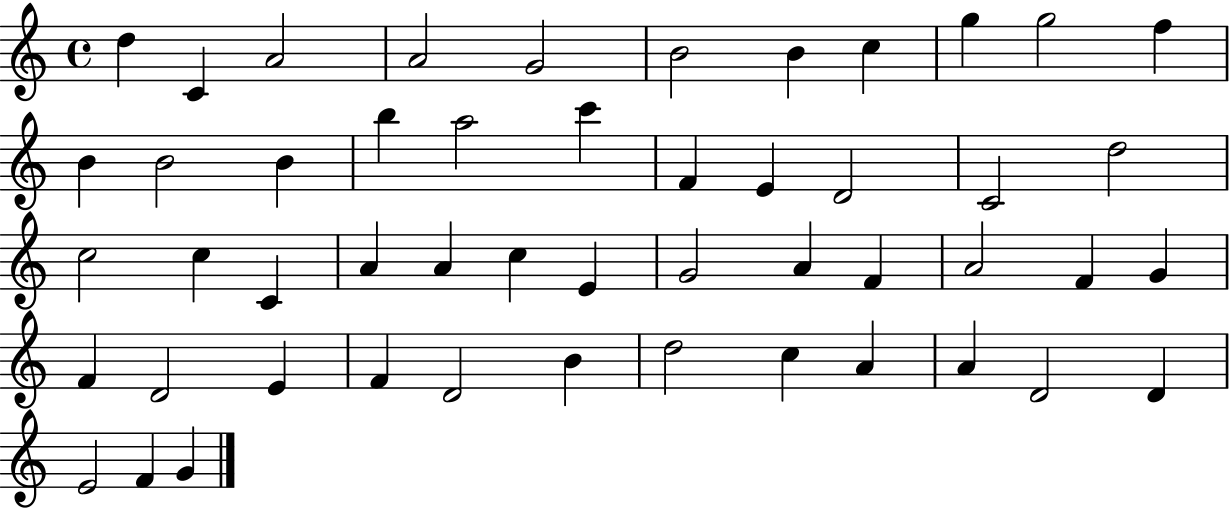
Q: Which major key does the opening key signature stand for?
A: C major